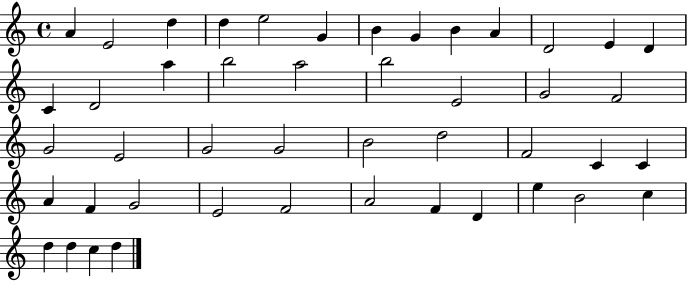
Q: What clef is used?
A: treble